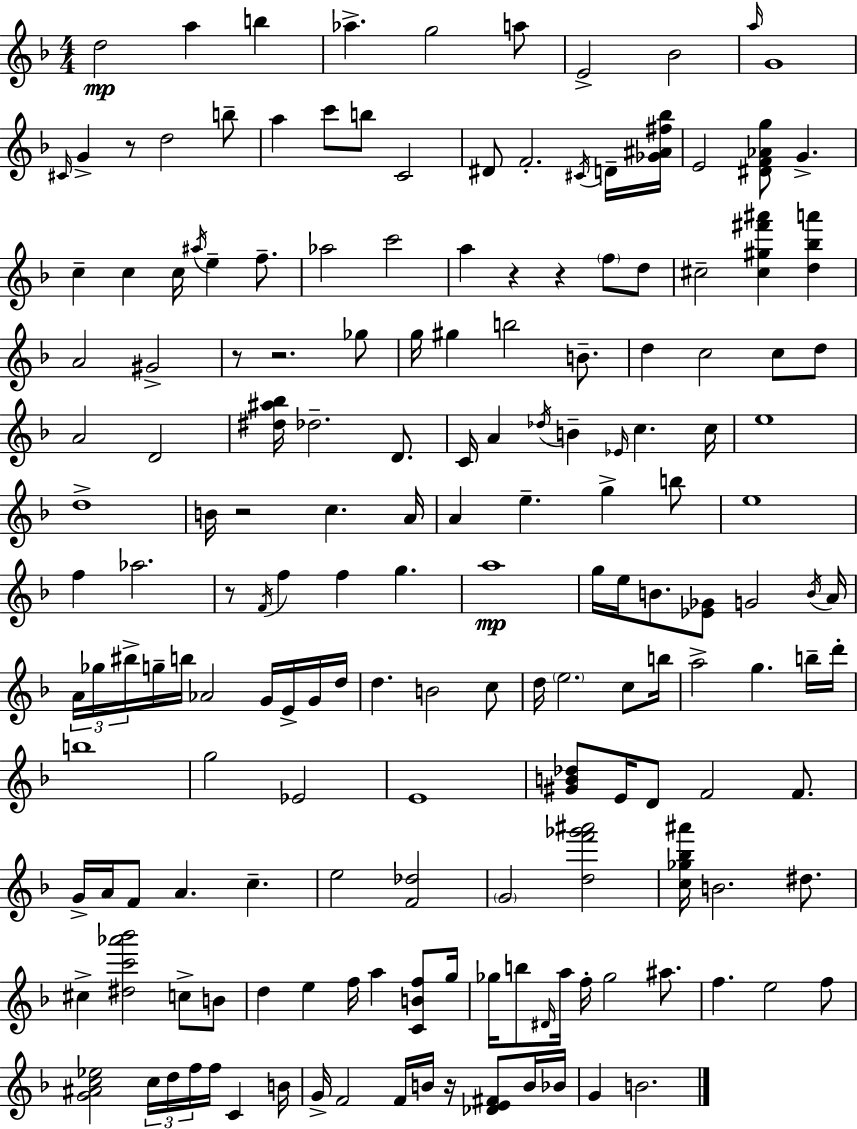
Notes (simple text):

D5/h A5/q B5/q Ab5/q. G5/h A5/e E4/h Bb4/h {A5/s} G4/w {C#4/s} G4/q R/e D5/h B5/e A5/q C6/e B5/e C4/h D#4/e F4/h. {C#4/s} D4/s [Gb4,A#4,F#5,Bb5]/s E4/h [D#4,F4,Ab4,G5]/e G4/q. C5/q C5/q C5/s {A#5/s} E5/q F5/e. Ab5/h C6/h A5/q R/q R/q F5/e D5/e C#5/h [C#5,G#5,F#6,A#6]/q [D5,Bb5,A6]/q A4/h G#4/h R/e R/h. Gb5/e G5/s G#5/q B5/h B4/e. D5/q C5/h C5/e D5/e A4/h D4/h [D#5,A#5,Bb5]/s Db5/h. D4/e. C4/s A4/q {Db5/s} B4/q {Eb4/s} C5/q. C5/s E5/w D5/w B4/s R/h C5/q. A4/s A4/q E5/q. G5/q B5/e E5/w F5/q Ab5/h. R/e {F4/s} F5/q F5/q G5/q. A5/w G5/s E5/s B4/e. [Eb4,Gb4]/e G4/h {B4/s} A4/s 3(A4/s Gb5/s B#5/s) G5/s B5/s Ab4/h G4/s E4/s G4/s D5/s D5/q. B4/h C5/e D5/s E5/h. C5/e B5/s A5/h G5/q. B5/s D6/s B5/w G5/h Eb4/h E4/w [G#4,B4,Db5]/e E4/s D4/e F4/h F4/e. G4/s A4/s F4/e A4/q. C5/q. E5/h [F4,Db5]/h G4/h [D5,F6,Gb6,A#6]/h [C5,Gb5,Bb5,A#6]/s B4/h. D#5/e. C#5/q [D#5,C6,Ab6,Bb6]/h C5/e B4/e D5/q E5/q F5/s A5/q [C4,B4,F5]/e G5/s Gb5/s B5/e {D#4/s} A5/s F5/s Gb5/h A#5/e. F5/q. E5/h F5/e [G4,A#4,C5,Eb5]/h 3(C5/s D5/s F5/s) F5/s C4/q B4/s G4/s F4/h F4/s B4/s R/s [Db4,E4,F#4]/e B4/s Bb4/s G4/q B4/h.